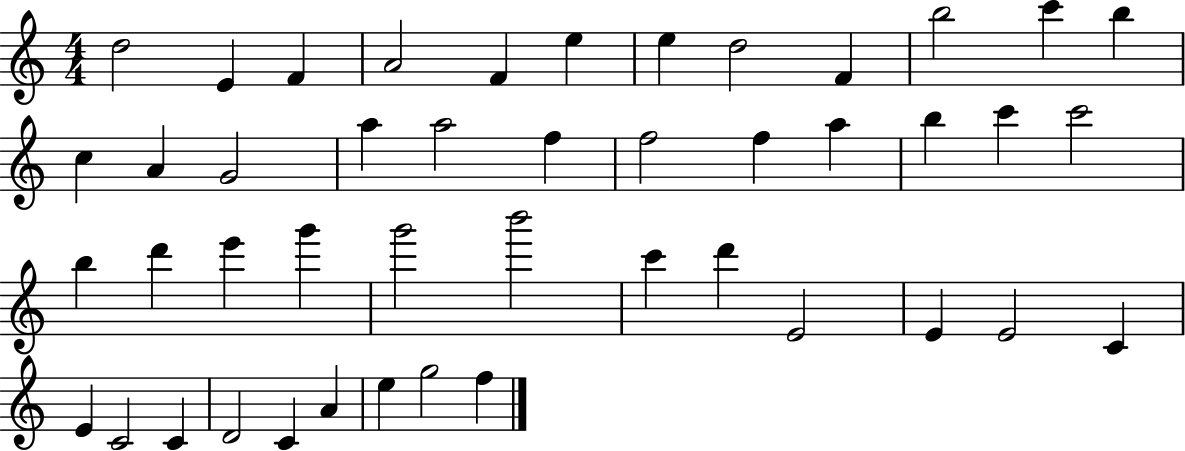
{
  \clef treble
  \numericTimeSignature
  \time 4/4
  \key c \major
  d''2 e'4 f'4 | a'2 f'4 e''4 | e''4 d''2 f'4 | b''2 c'''4 b''4 | \break c''4 a'4 g'2 | a''4 a''2 f''4 | f''2 f''4 a''4 | b''4 c'''4 c'''2 | \break b''4 d'''4 e'''4 g'''4 | g'''2 b'''2 | c'''4 d'''4 e'2 | e'4 e'2 c'4 | \break e'4 c'2 c'4 | d'2 c'4 a'4 | e''4 g''2 f''4 | \bar "|."
}